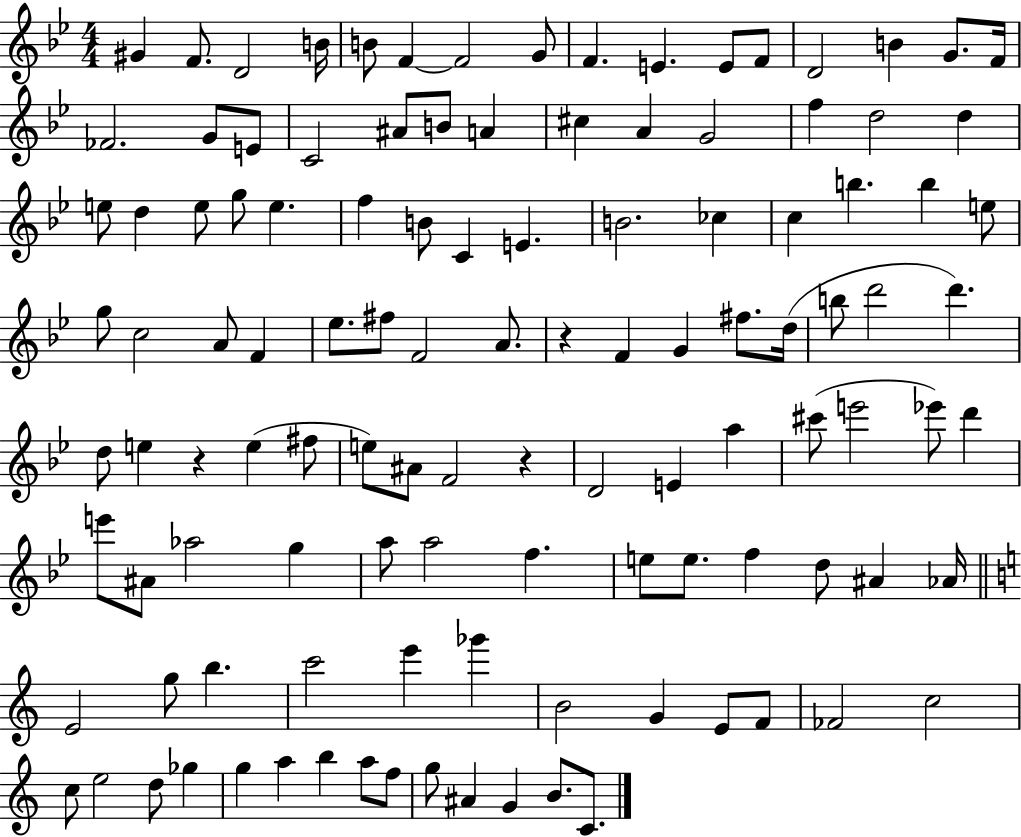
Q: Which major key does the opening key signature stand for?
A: Bb major